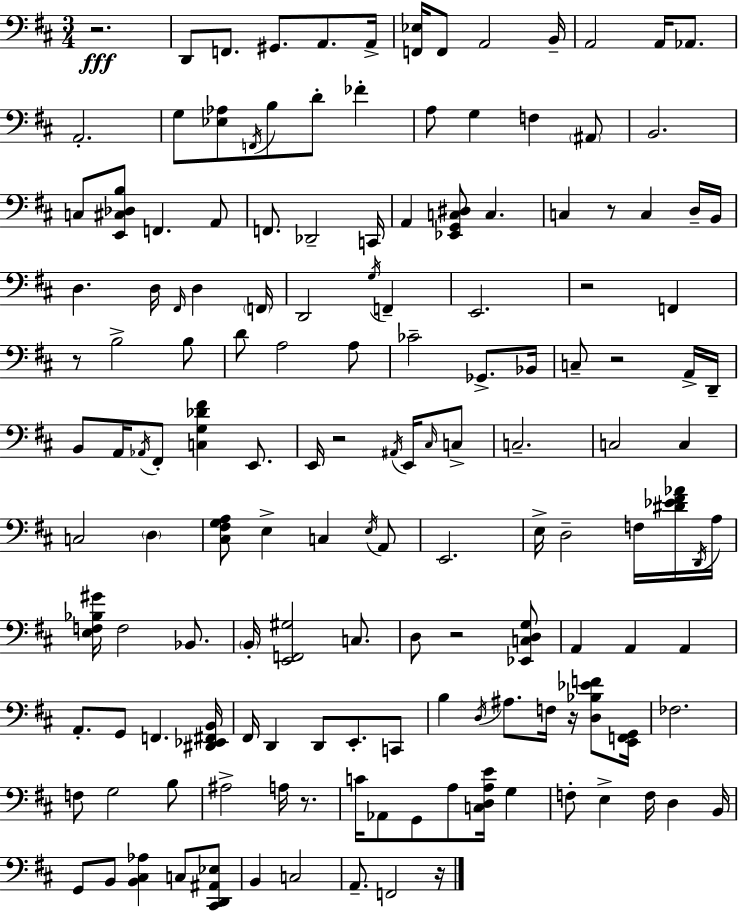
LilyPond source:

{
  \clef bass
  \numericTimeSignature
  \time 3/4
  \key d \major
  r2.\fff | d,8 f,8. gis,8. a,8. a,16-> | <f, ees>16 f,8 a,2 b,16-- | a,2 a,16 aes,8. | \break a,2.-. | g8 <ees aes>8 \acciaccatura { f,16 } b8 d'8-. fes'4-. | a8 g4 f4 \parenthesize ais,8 | b,2. | \break c8 <e, cis des b>8 f,4. a,8 | f,8. des,2-- c,16 | a,4 <ees, g, c dis>8 c4. | c4 r8 c4 d16-- b,16 | \break d4. d16 \grace { fis,16 } d4 \parenthesize f,16 | d,2 \acciaccatura { g16 } f,4-- | e,2. | r2 f,4 | \break r8 b2-> b8 | d'8 a2 a8 | ces'2-- ges,8.-> bes,16 | c8-- r2 a,16-> d,16-- | \break b,8 a,16 \acciaccatura { aes,16 } fis,8-. <c g des' fis'>4 e,8. | e,16 r2 \acciaccatura { ais,16 } e,16 \grace { cis16 } c8-> | c2.-- | c2 c4 | \break c2 \parenthesize d4 | <cis fis g a>8 e4-> c4 \acciaccatura { e16 } a,8 | e,2. | e16-> d2-- f16 <dis' ees' fis' aes'>16 \acciaccatura { d,16 } a16 | \break <e f bes gis'>16 f2 bes,8. | \parenthesize b,16-. <e, f, gis>2 c8. | d8 r2 <ees, c d g>8 | a,4 a,4 a,4 | \break a,8.-. g,8 f,4. <dis, ees, fis, b,>16 | fis,16 d,4 d,8 e,8.-. c,8 | b4 \acciaccatura { d16 } ais8. f16 r16 <d bes ees' f'>8 <e, f, g,>16 | fes2. | \break f8 g2 b8 | ais2-> a16 r8. | c'16 aes,8 g,8 a8 <c d a e'>16 g4 | f8-. e4-> f16 d4 b,16 | \break g,8 b,8 <b, cis aes>4 c8 <cis, d, ais, ees>8 | b,4 c2 | a,8.-- f,2 r16 | \bar "|."
}